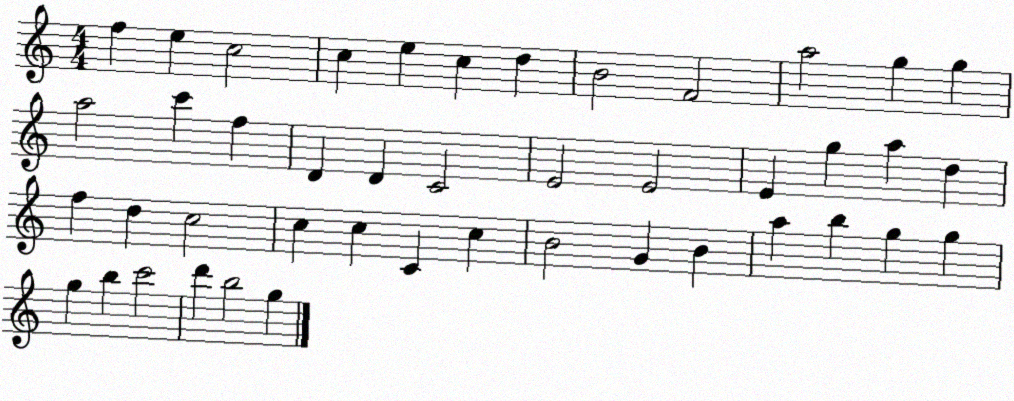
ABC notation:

X:1
T:
M:4/4
L:1/8
K:C
f2 e2 c4 | c2 e2 c2 d2 | B4 F4 | a4 g2 g2 |
a4 c'2 f2 | D2 D2 C4 | E4 E4 | E2 g2 a2 d2 |
f2 d2 c4 | c2 c2 C2 c2 | B4 G2 B2 | a2 b2 g2 g2 |
g2 b2 c'4 | d'2 b4 g2 |]